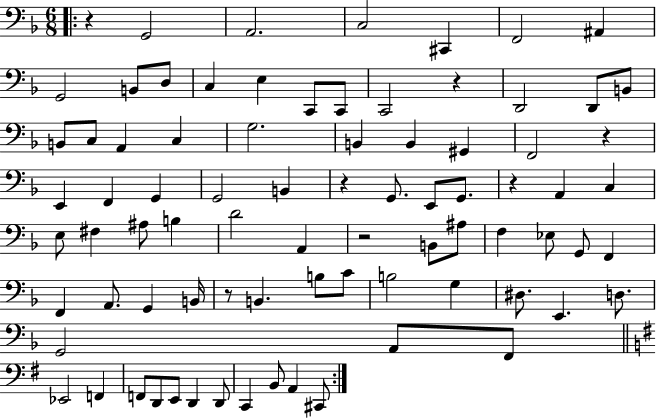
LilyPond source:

{
  \clef bass
  \numericTimeSignature
  \time 6/8
  \key f \major
  \repeat volta 2 { \bar ".|:" r4 g,2 | a,2. | c2 cis,4 | f,2 ais,4 | \break g,2 b,8 d8 | c4 e4 c,8 c,8 | c,2 r4 | d,2 d,8 b,8 | \break b,8 c8 a,4 c4 | g2. | b,4 b,4 gis,4 | f,2 r4 | \break e,4 f,4 g,4 | g,2 b,4 | r4 g,8. e,8 g,8. | r4 a,4 c4 | \break e8 fis4 ais8 b4 | d'2 a,4 | r2 b,8 ais8 | f4 ees8 g,8 f,4 | \break f,4 a,8. g,4 b,16 | r8 b,4. b8 c'8 | b2 g4 | dis8. e,4. d8. | \break g,2 a,8 f,8 | \bar "||" \break \key g \major ees,2 f,4 | f,8 d,8 e,8 d,4 d,8 | c,4 b,8 a,4 cis,8 | }
}